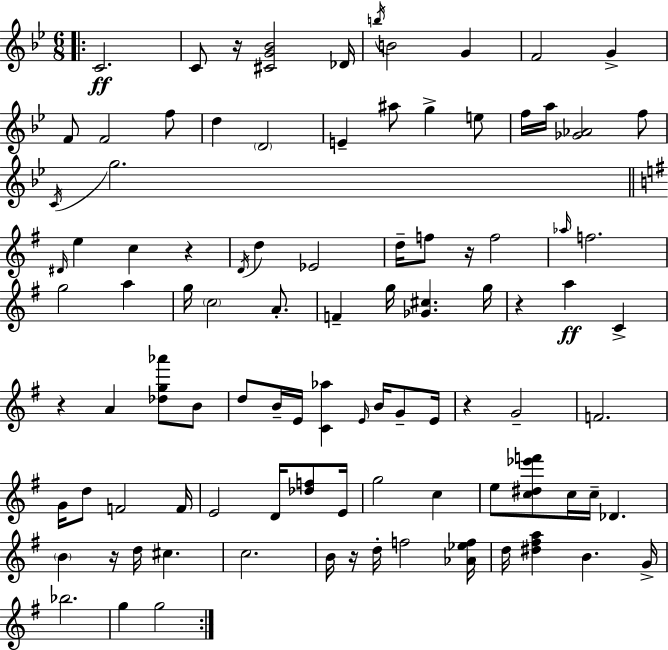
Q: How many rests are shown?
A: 8